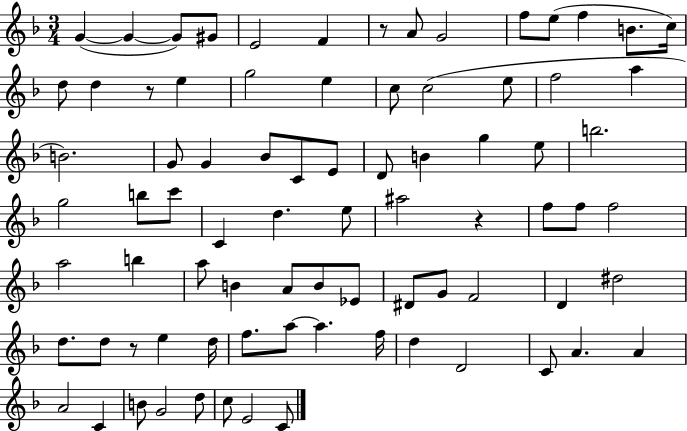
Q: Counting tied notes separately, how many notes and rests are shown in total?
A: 81